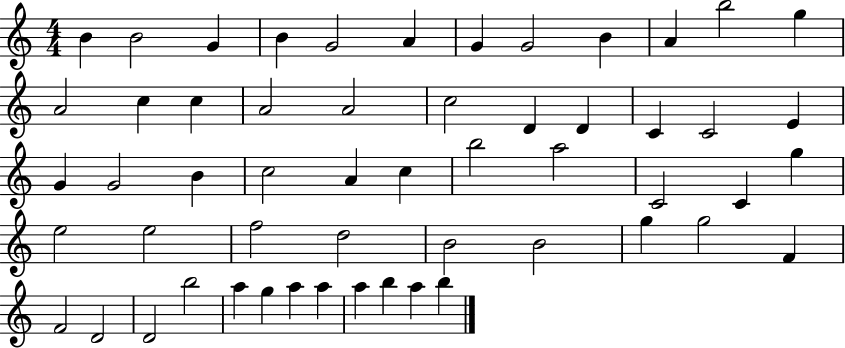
{
  \clef treble
  \numericTimeSignature
  \time 4/4
  \key c \major
  b'4 b'2 g'4 | b'4 g'2 a'4 | g'4 g'2 b'4 | a'4 b''2 g''4 | \break a'2 c''4 c''4 | a'2 a'2 | c''2 d'4 d'4 | c'4 c'2 e'4 | \break g'4 g'2 b'4 | c''2 a'4 c''4 | b''2 a''2 | c'2 c'4 g''4 | \break e''2 e''2 | f''2 d''2 | b'2 b'2 | g''4 g''2 f'4 | \break f'2 d'2 | d'2 b''2 | a''4 g''4 a''4 a''4 | a''4 b''4 a''4 b''4 | \break \bar "|."
}